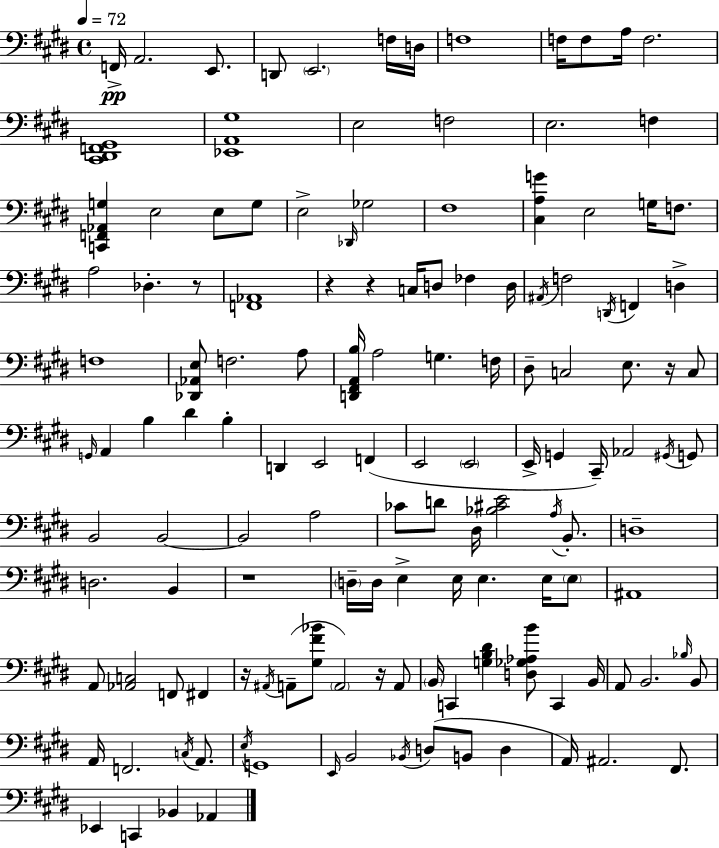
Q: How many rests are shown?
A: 7